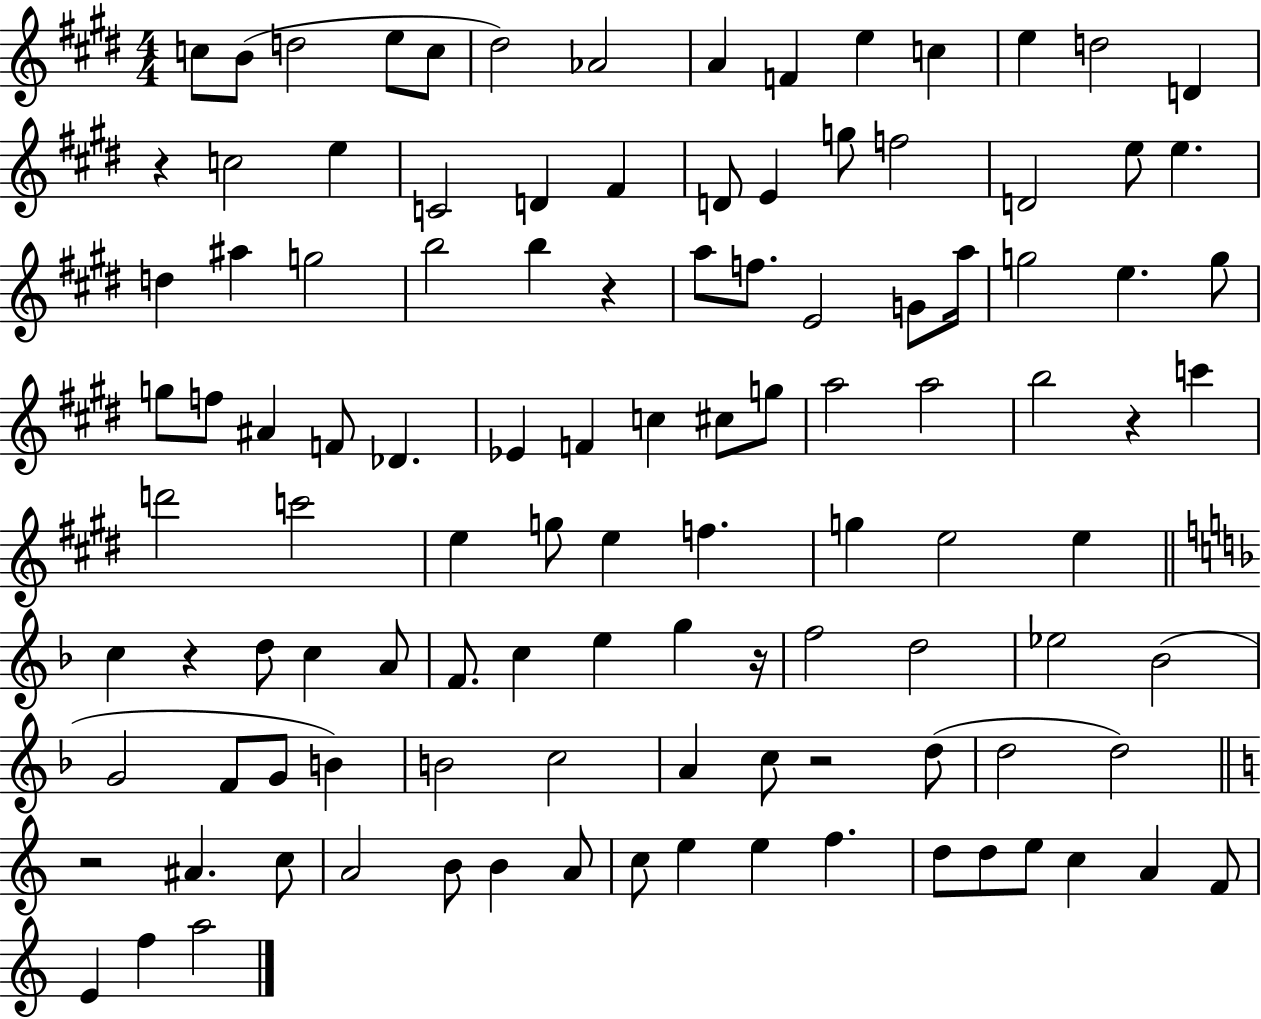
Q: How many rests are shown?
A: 7